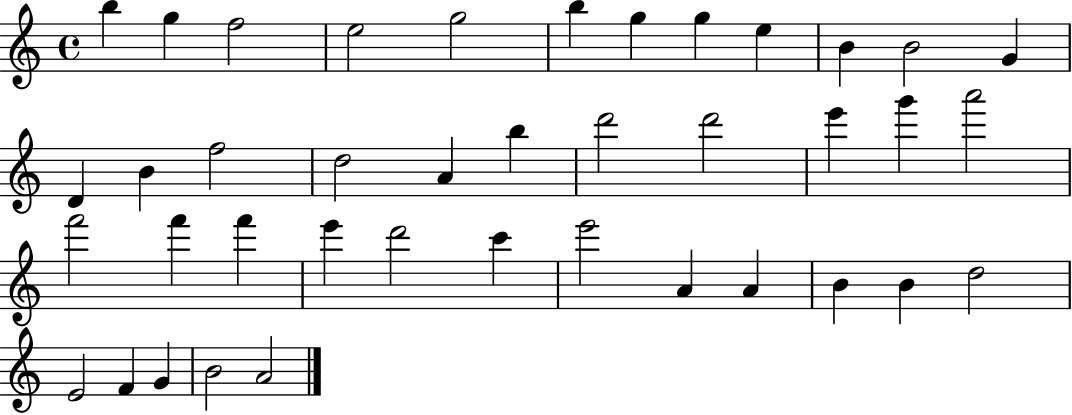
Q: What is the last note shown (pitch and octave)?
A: A4